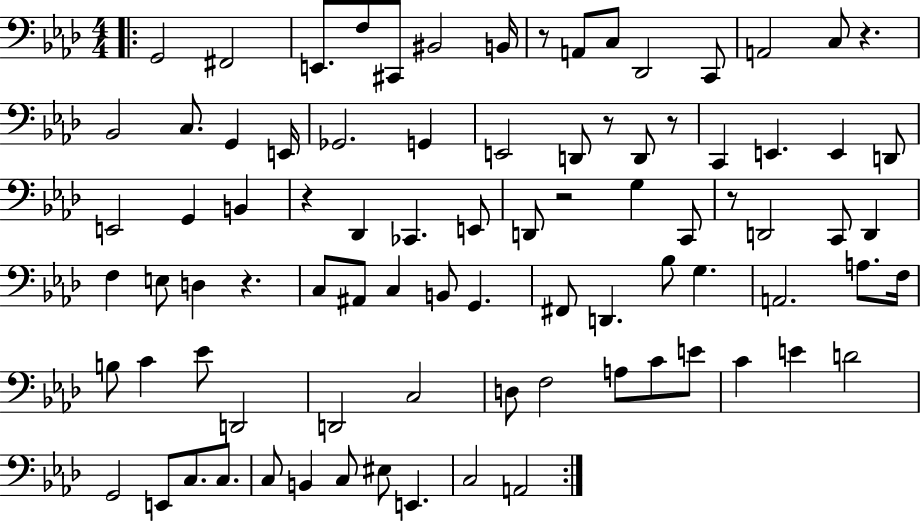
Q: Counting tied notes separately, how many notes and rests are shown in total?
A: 86